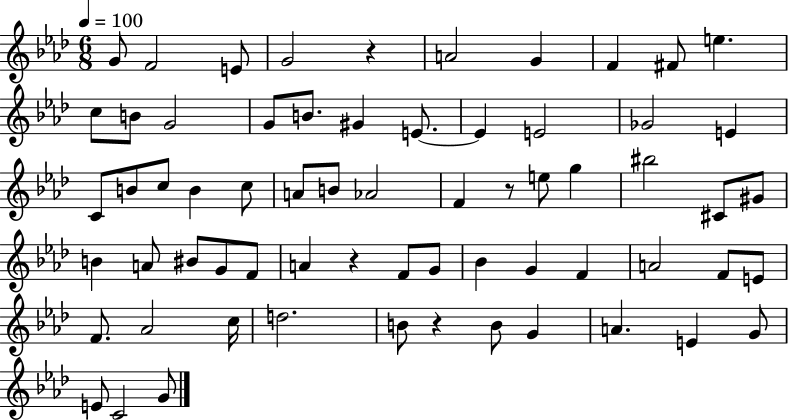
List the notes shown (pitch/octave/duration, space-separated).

G4/e F4/h E4/e G4/h R/q A4/h G4/q F4/q F#4/e E5/q. C5/e B4/e G4/h G4/e B4/e. G#4/q E4/e. E4/q E4/h Gb4/h E4/q C4/e B4/e C5/e B4/q C5/e A4/e B4/e Ab4/h F4/q R/e E5/e G5/q B#5/h C#4/e G#4/e B4/q A4/e B#4/e G4/e F4/e A4/q R/q F4/e G4/e Bb4/q G4/q F4/q A4/h F4/e E4/e F4/e. Ab4/h C5/s D5/h. B4/e R/q B4/e G4/q A4/q. E4/q G4/e E4/e C4/h G4/e